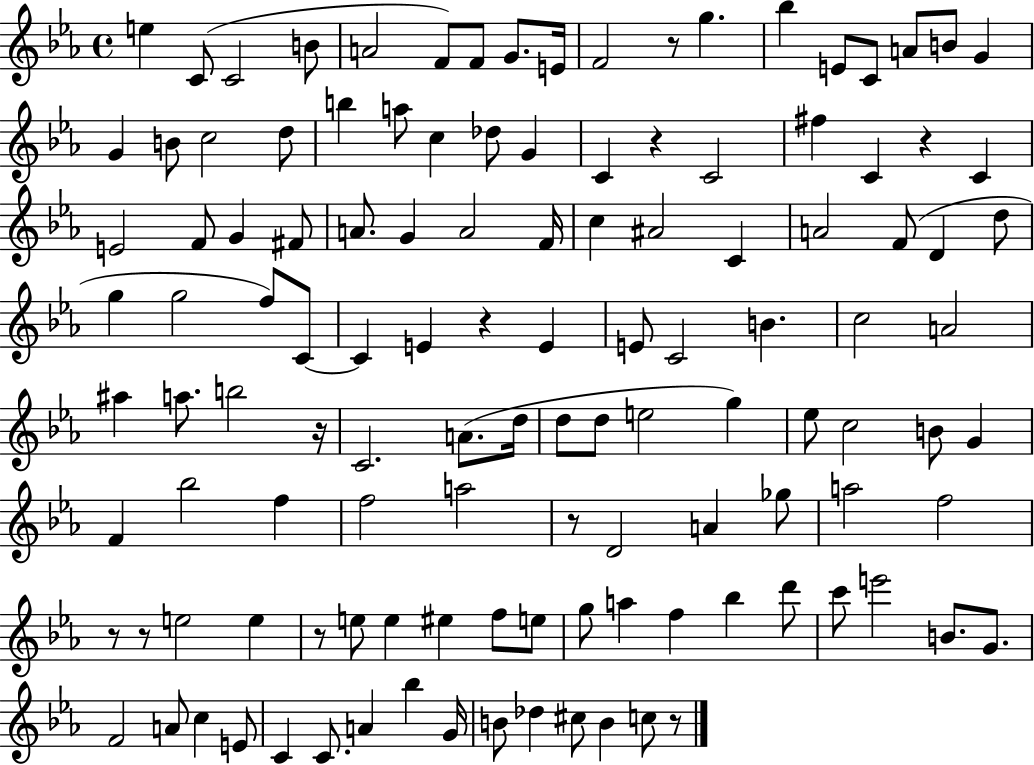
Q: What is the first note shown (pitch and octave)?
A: E5